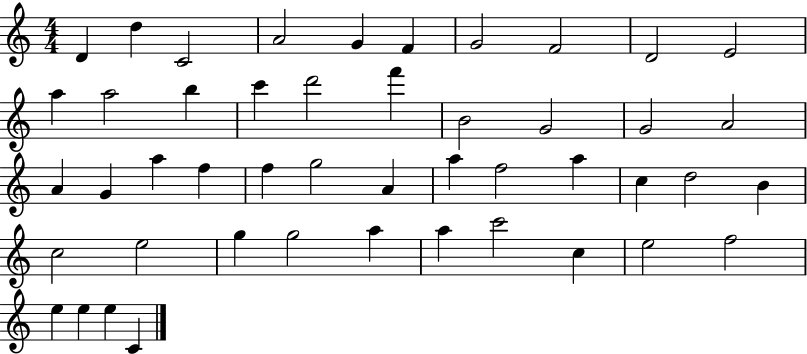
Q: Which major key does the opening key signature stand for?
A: C major